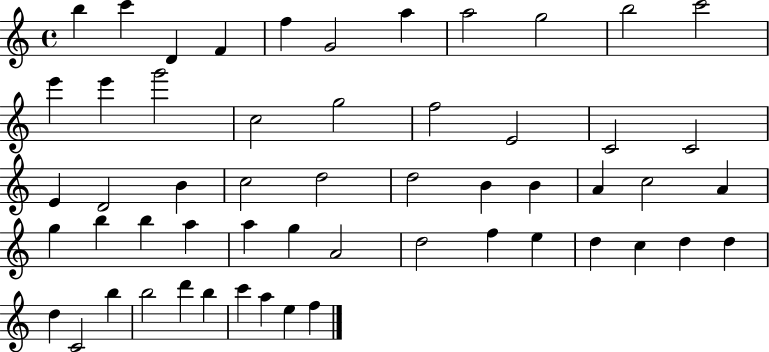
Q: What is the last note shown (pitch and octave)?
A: F5